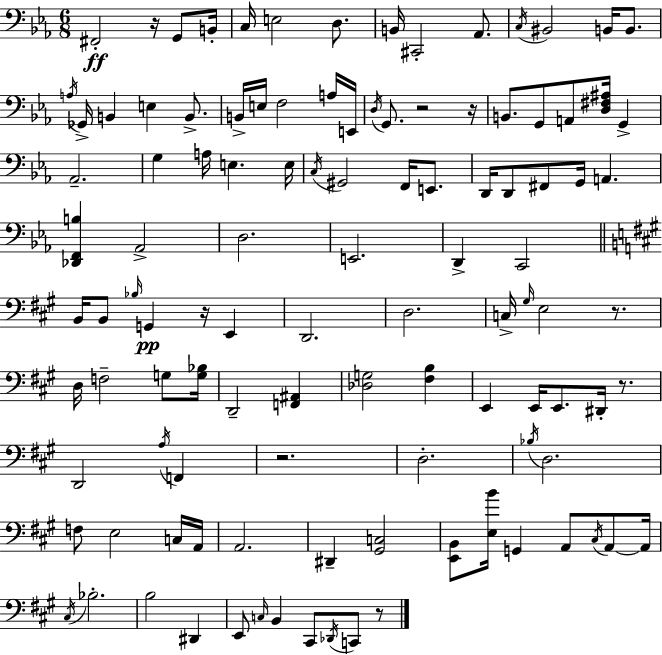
X:1
T:
M:6/8
L:1/8
K:Eb clef=bass
!ff!.^F,,4 z/2 G,, .=B,,/2 | C,/2 =E,4 D,3/2 | =B,,/2 .^C,,4 A,,3/2 | {/C,/2} ^B,,4 =B,,/2 =B,,3/2 |
{/=A,/2} !accent!_G,,/2 =B,,2 =E,2 !accent!=B,,3/2 | !accent!=B,,/2 =E,/2 F,4 =A,/2 =E,,/2 | {/D,/2} G,,3/2 z4 z/2 | =B,,3/2 G,, =A,, [D,^F,^A,]/2 !accent!G,,2 |
!tenuto!A,,6 | G,2 =A,/2 =E,3 =E,/2 | {/C,/2} ^G,,4 F,,/2 =E,,3/2 | D,,/2 D,, ^F,, G,,/2 =A,,3 |
[_D,,F,,=B,]2 !accent!A,,4 | D,6 | =E,,6 | !accent!D,,2 C,,4 ||
K:A clef=bass
B,,/2 B,, {_B,/2} !pp!=G,,2 z/2 E,,2 | D,,6 | D,6 | !accent!=C,/2 {G,/2} E,4 z3/2 |
D,/2 !tenuto!=F,4 =G, [=G,_B,]/2 | !tenuto!D,,4 [=F,,^A,,]2 | [_D,=G,]4 [F,B,]2 | E,,2 E,,/2 E,,3/2 .^D,,/2 z3/2 |
D,,4 {/A,/2} =F,,2 | z6 | .D,6 | {/_B,/2} D,6 |
=F, E,4 =C,/2 A,,/2 | A,,6 | !tenuto!^D,,2 [G,,=C,]4 | [E,,B,,] [E,B]/2 =G,,2 A,, {/C,/2} A,,- A,,/2 |
{/C,/2} ._B,6 | B,4 ^D,,2 | E,, {=C,/2} B,,2 ^C,, {/_D,,/2} =C,, z |]